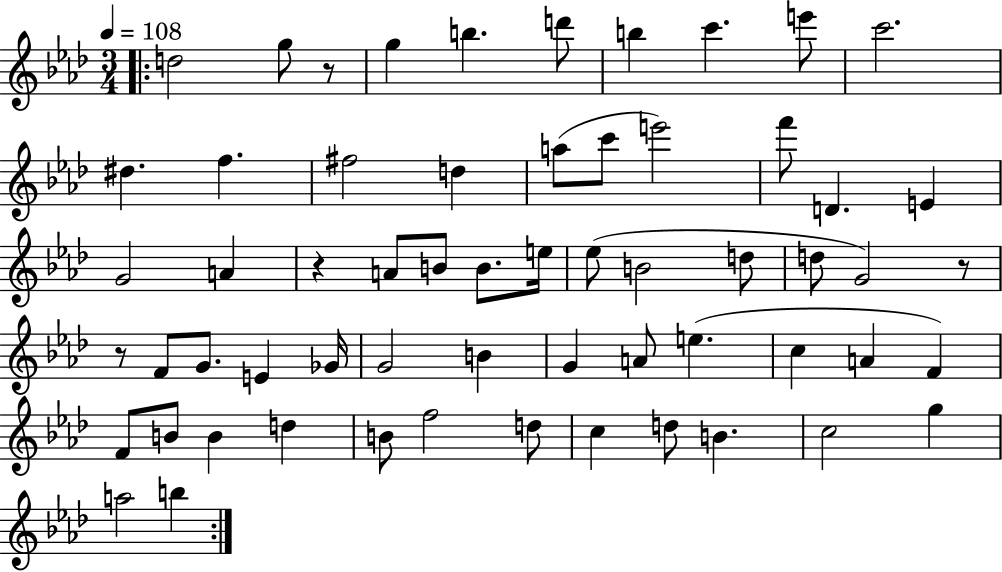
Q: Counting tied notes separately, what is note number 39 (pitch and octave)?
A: E5